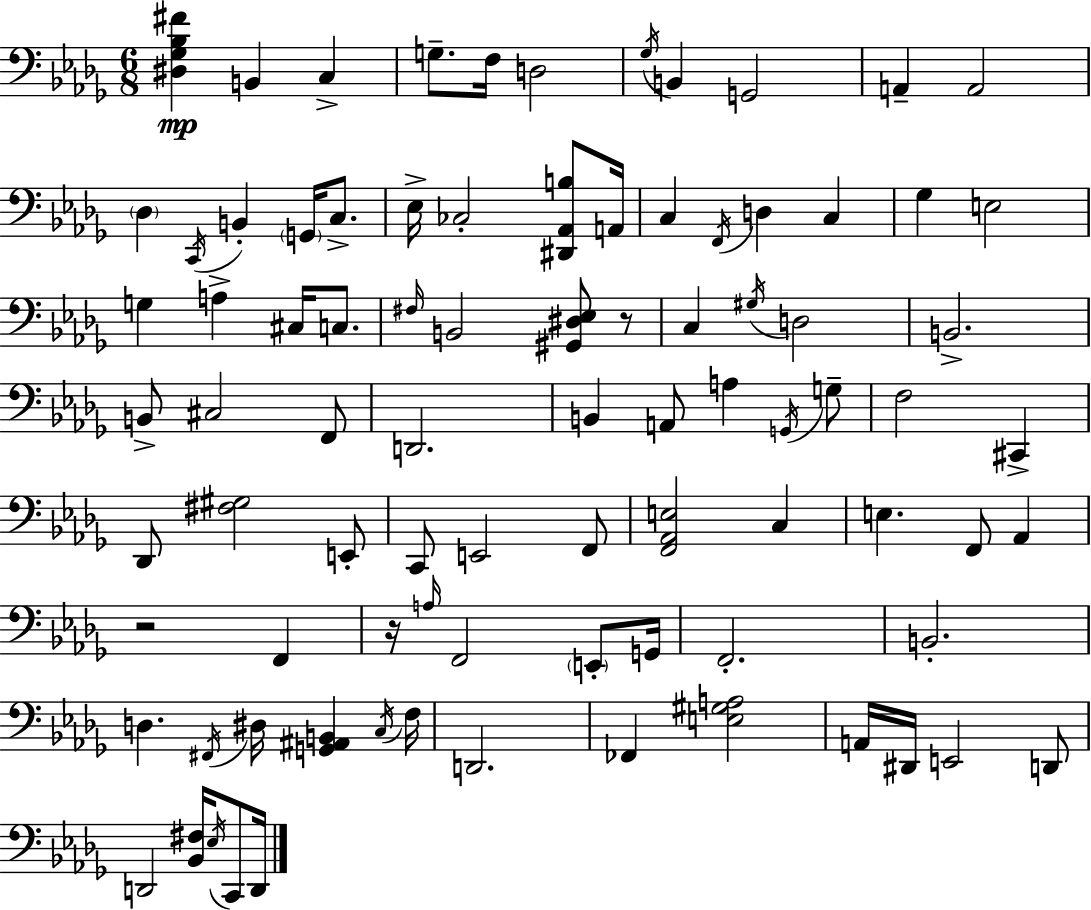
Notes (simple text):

[D#3,Gb3,Bb3,F#4]/q B2/q C3/q G3/e. F3/s D3/h {Gb3/s} B2/q G2/h A2/q A2/h Db3/q {C2/s} B2/q G2/s C3/e. Eb3/s Cb3/h [D#2,Ab2,B3]/e A2/s C3/q {F2/s} D3/q C3/q Gb3/q E3/h G3/q A3/q C#3/s C3/e. {F#3/s} B2/h [G#2,D#3,Eb3]/e R/e C3/q {G#3/s} D3/h B2/h. B2/e C#3/h F2/e D2/h. B2/q A2/e A3/q {G2/s} G3/e F3/h C#2/q Db2/e [F#3,G#3]/h E2/e C2/e E2/h F2/e [F2,Ab2,E3]/h C3/q E3/q. F2/e Ab2/q R/h F2/q R/s {A3/s} F2/h E2/e G2/s F2/h. B2/h. D3/q. {F#2/s} D#3/s [G2,A#2,B2]/q {C3/s} F3/s D2/h. Fb2/q [E3,G#3,A3]/h A2/s D#2/s E2/h D2/e D2/h [Bb2,F#3]/s {Eb3/s} C2/e D2/s